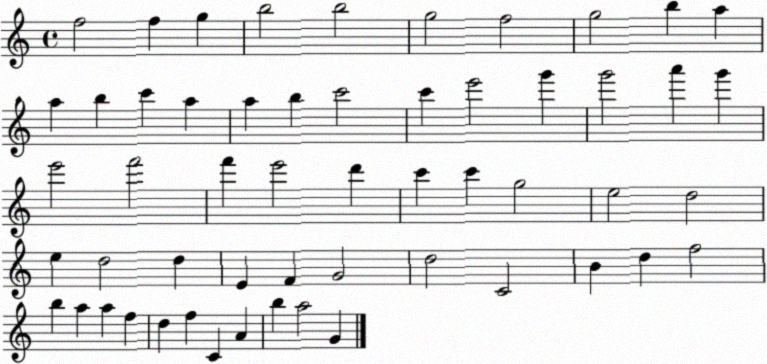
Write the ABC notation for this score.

X:1
T:
M:C
L:1/8
K:C
f4 f2 g2 | b4 b4 | g4 f4 | g4 b2 a2 |
a2 b2 c'2 a2 | a2 b2 c'4 | c'2 e'4 g'2 | g'4 a'2 g'2 |
e'4 f'4 | f'2 e'4 d'2 | c'2 c'2 g4 | e4 d4 |
e2 d4 d2 | E2 F2 G4 | d4 C4 | B2 d2 f4 |
b2 a2 a2 f2 | d2 f2 C2 A2 | b2 a4 G2 |]